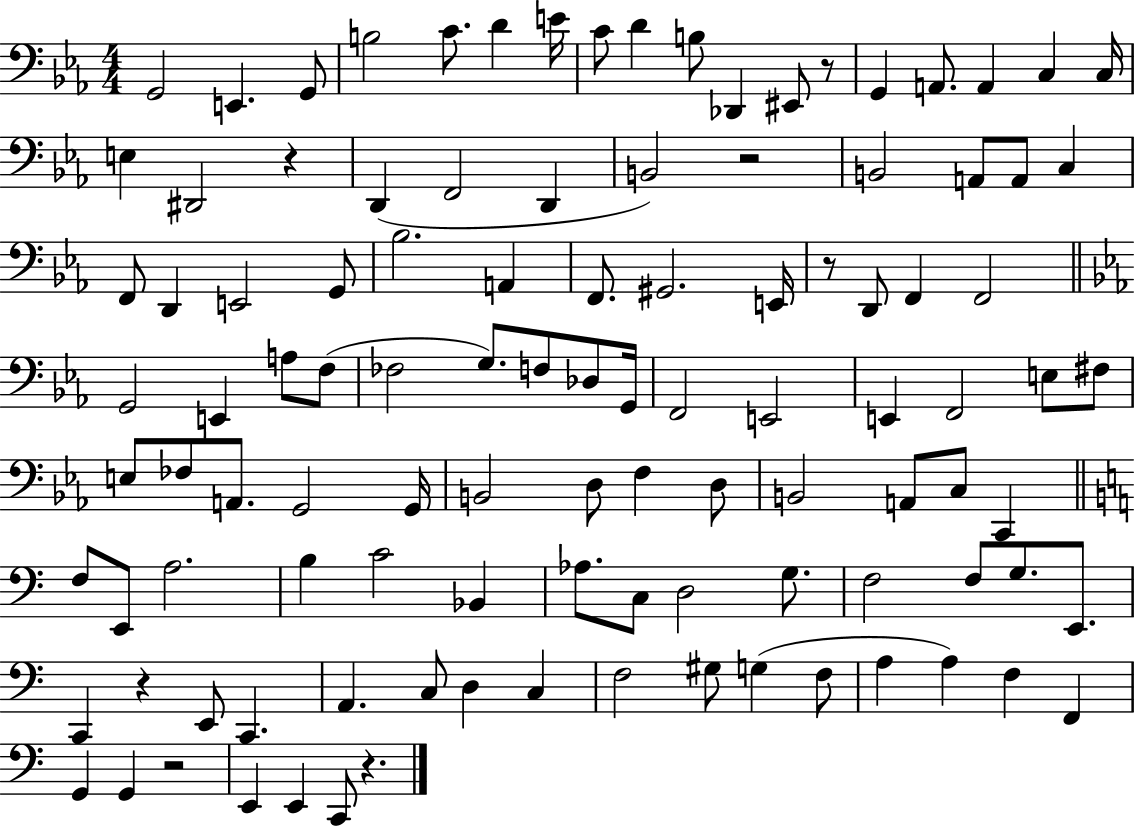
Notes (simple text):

G2/h E2/q. G2/e B3/h C4/e. D4/q E4/s C4/e D4/q B3/e Db2/q E#2/e R/e G2/q A2/e. A2/q C3/q C3/s E3/q D#2/h R/q D2/q F2/h D2/q B2/h R/h B2/h A2/e A2/e C3/q F2/e D2/q E2/h G2/e Bb3/h. A2/q F2/e. G#2/h. E2/s R/e D2/e F2/q F2/h G2/h E2/q A3/e F3/e Fb3/h G3/e. F3/e Db3/e G2/s F2/h E2/h E2/q F2/h E3/e F#3/e E3/e Fb3/e A2/e. G2/h G2/s B2/h D3/e F3/q D3/e B2/h A2/e C3/e C2/q F3/e E2/e A3/h. B3/q C4/h Bb2/q Ab3/e. C3/e D3/h G3/e. F3/h F3/e G3/e. E2/e. C2/q R/q E2/e C2/q. A2/q. C3/e D3/q C3/q F3/h G#3/e G3/q F3/e A3/q A3/q F3/q F2/q G2/q G2/q R/h E2/q E2/q C2/e R/q.